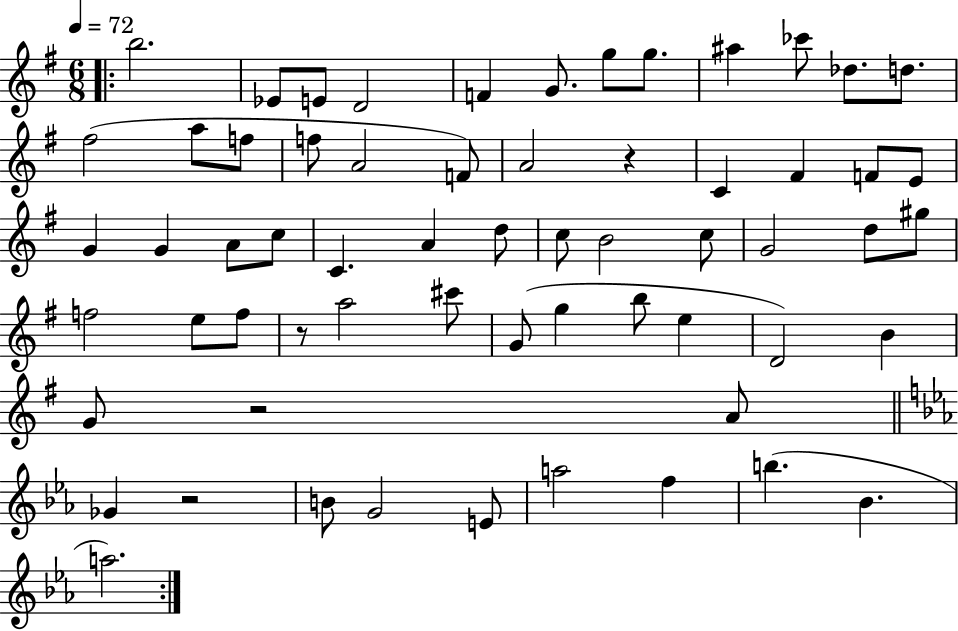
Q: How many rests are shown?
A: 4